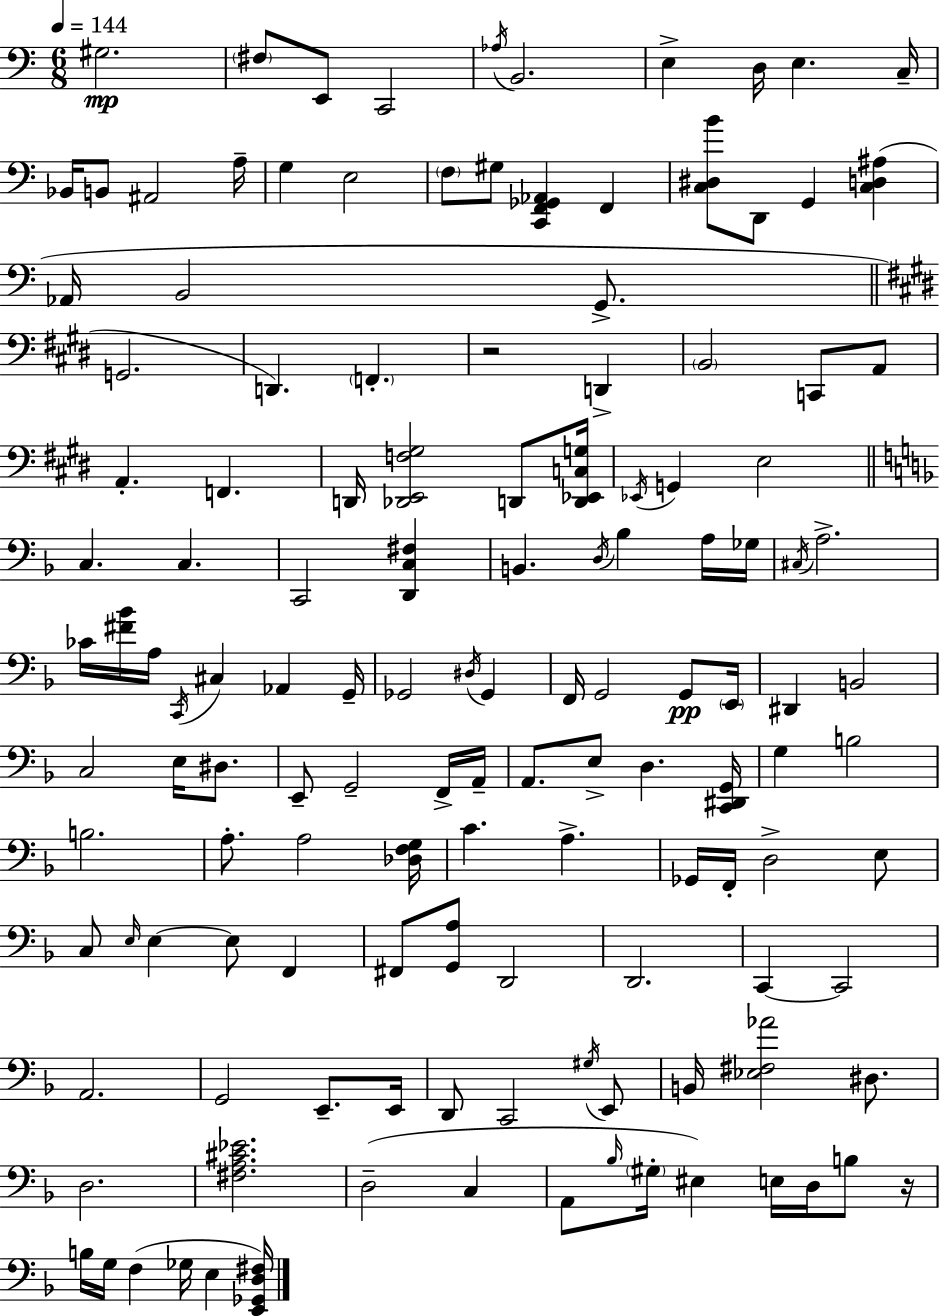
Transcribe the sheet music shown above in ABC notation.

X:1
T:
M:6/8
L:1/8
Q:1/4=144
K:C clef=bass
!mp!^G,6 | ^F, E,, C,,4 | {/_A,/2} B,,6 | !accent!E,2 D,/2 E,3 !tenuto!C,/2 |
_B,,/2 =B,, ^A,,4 !tenuto!=A,/2 | G,2 E,4 | F, ^G, [C,,F,,_G,,_A,,]2 F,,2 | [C,^D,B] =D,, G,,2 ([C,=D,^A,]2 |
_A,,/2 B,,4 !accent!G,,3/2 ||
K:E clef=bass
=G,,6 | =D,,3) .=F,,3 | z4 !accent!=D,,2 | B,,4 =C,, A,, |
.A,,3 =F,,3 | =D,,/2 [_D,,E,,=F,G,]4 =D,, [=D,,_E,,=C,=G,]/2 | {/_E,,/2} =G,,2 =E,4 ||
K:F clef=bass
C,3 C,3 | C,,4 [D,,C,^F,]2 | =B,,3 {/D,/2} _B,2 A,/2 _G,/2 | {/^C,/2} !accent!A,6 |
_C/2 [^FB]/2 A,/2 {/=C,,/2} ^C,2 _A,,2 !tenuto!G,,/2 | _G,,4 {/^D,/2} _G,,2 | F,,/2 G,,4 !pp!G,, E,,/2 | ^D,,2 =B,,4 |
C,4 E,/2 ^D,3/2 | !tenuto!E,, !tenuto!G,,4 !accent!F,,/2 !tenuto!A,,/2 | A,,3/2 !accent!E, D,3 [C,,^D,,G,,]/2 | G,2 =B,4 |
=B,6 | .A,3/2 A,4 [_D,F,G,]/2 | C3 !accent!A,3 | _G,,/2 .F,,/2 !accent!D,4 E, |
C, {E,/2} E,2- E, F,,2 | ^F,, [G,,A,] D,,4 | D,,6 | C,,2- C,,4 |
A,,6 | G,,4 !tenuto!E,,3/2 E,,/2 | D,, C,,4 {/^G,/2} E,, | =B,,/2 [_E,^F,_A]4 ^D,3/2 |
D,6 | [^F,A,^C_E]6 | (!tenuto!D,4 C,2 | A,, {B,/2} .^G,/2 ^E,2) =E,/2 D,/2 =B, z/2 |
=B,/2 G,/2 (F,2 _G,/2 E,2 [E,,_G,,D,^F,]/2) |]